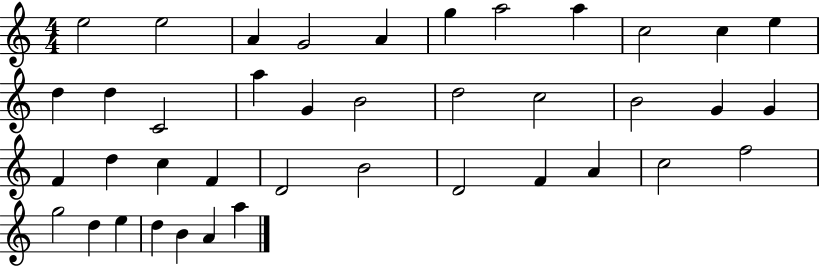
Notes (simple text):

E5/h E5/h A4/q G4/h A4/q G5/q A5/h A5/q C5/h C5/q E5/q D5/q D5/q C4/h A5/q G4/q B4/h D5/h C5/h B4/h G4/q G4/q F4/q D5/q C5/q F4/q D4/h B4/h D4/h F4/q A4/q C5/h F5/h G5/h D5/q E5/q D5/q B4/q A4/q A5/q